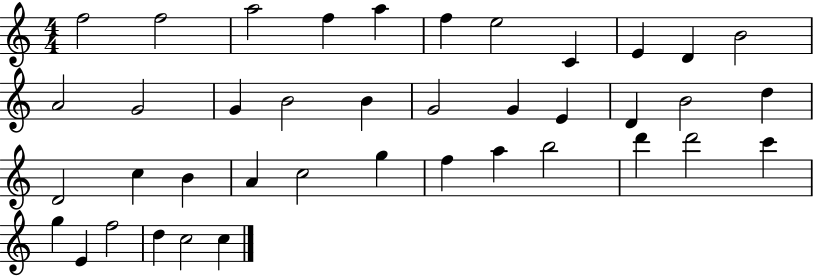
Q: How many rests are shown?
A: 0